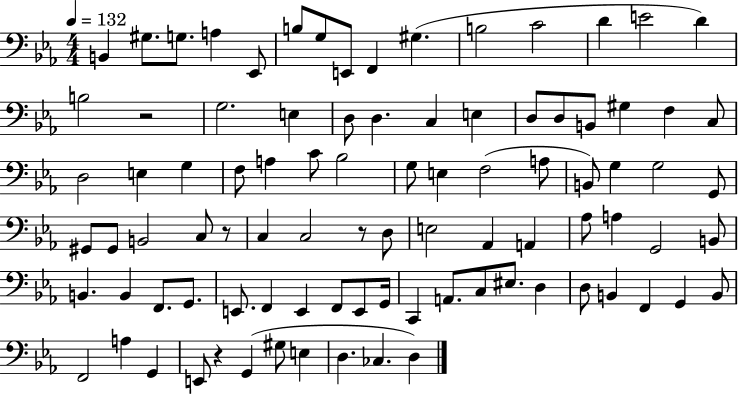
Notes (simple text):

B2/q G#3/e. G3/e. A3/q Eb2/e B3/e G3/e E2/e F2/q G#3/q. B3/h C4/h D4/q E4/h D4/q B3/h R/h G3/h. E3/q D3/e D3/q. C3/q E3/q D3/e D3/e B2/e G#3/q F3/q C3/e D3/h E3/q G3/q F3/e A3/q C4/e Bb3/h G3/e E3/q F3/h A3/e B2/e G3/q G3/h G2/e G#2/e G#2/e B2/h C3/e R/e C3/q C3/h R/e D3/e E3/h Ab2/q A2/q Ab3/e A3/q G2/h B2/e B2/q. B2/q F2/e. G2/e. E2/e. F2/q E2/q F2/e E2/e G2/s C2/q A2/e. C3/e E#3/e. D3/q D3/e B2/q F2/q G2/q B2/e F2/h A3/q G2/q E2/e R/q G2/q G#3/e E3/q D3/q. Cb3/q. D3/q